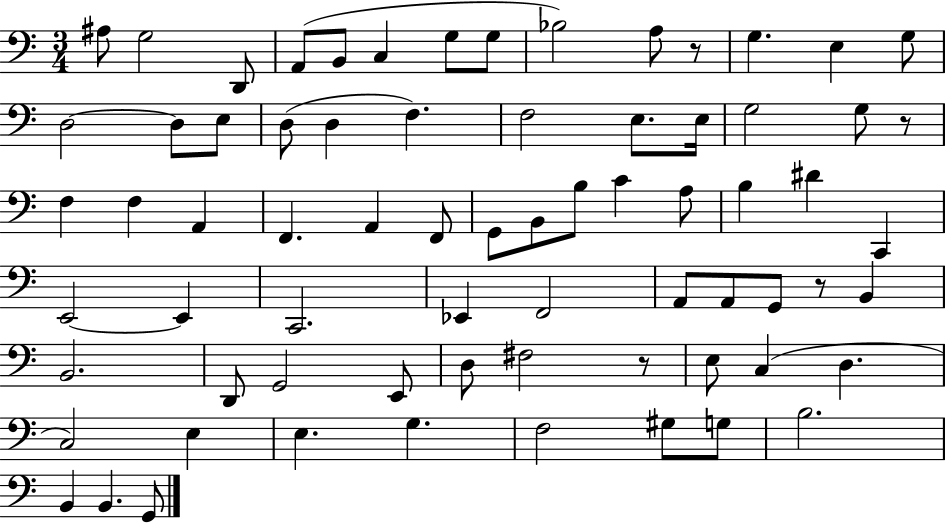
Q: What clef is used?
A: bass